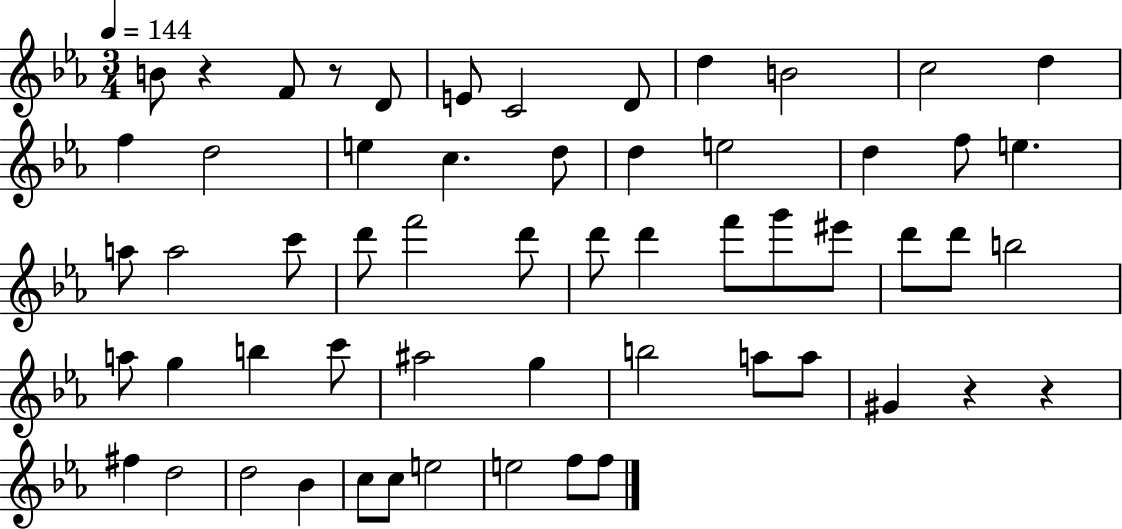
B4/e R/q F4/e R/e D4/e E4/e C4/h D4/e D5/q B4/h C5/h D5/q F5/q D5/h E5/q C5/q. D5/e D5/q E5/h D5/q F5/e E5/q. A5/e A5/h C6/e D6/e F6/h D6/e D6/e D6/q F6/e G6/e E#6/e D6/e D6/e B5/h A5/e G5/q B5/q C6/e A#5/h G5/q B5/h A5/e A5/e G#4/q R/q R/q F#5/q D5/h D5/h Bb4/q C5/e C5/e E5/h E5/h F5/e F5/e